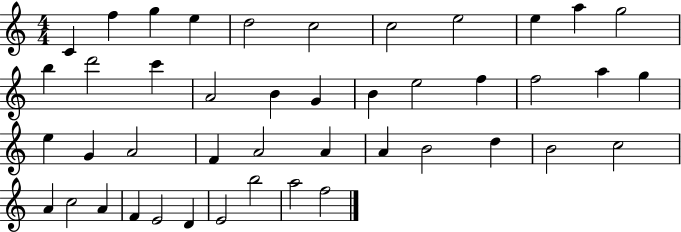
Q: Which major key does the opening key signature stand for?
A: C major